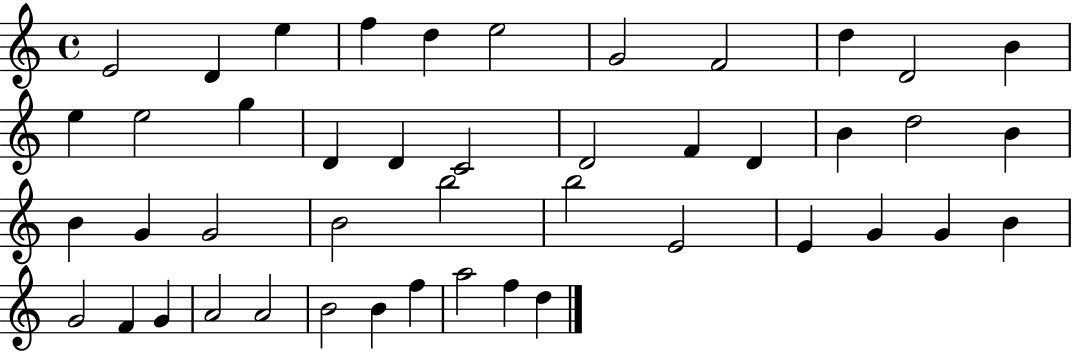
{
  \clef treble
  \time 4/4
  \defaultTimeSignature
  \key c \major
  e'2 d'4 e''4 | f''4 d''4 e''2 | g'2 f'2 | d''4 d'2 b'4 | \break e''4 e''2 g''4 | d'4 d'4 c'2 | d'2 f'4 d'4 | b'4 d''2 b'4 | \break b'4 g'4 g'2 | b'2 b''2 | b''2 e'2 | e'4 g'4 g'4 b'4 | \break g'2 f'4 g'4 | a'2 a'2 | b'2 b'4 f''4 | a''2 f''4 d''4 | \break \bar "|."
}